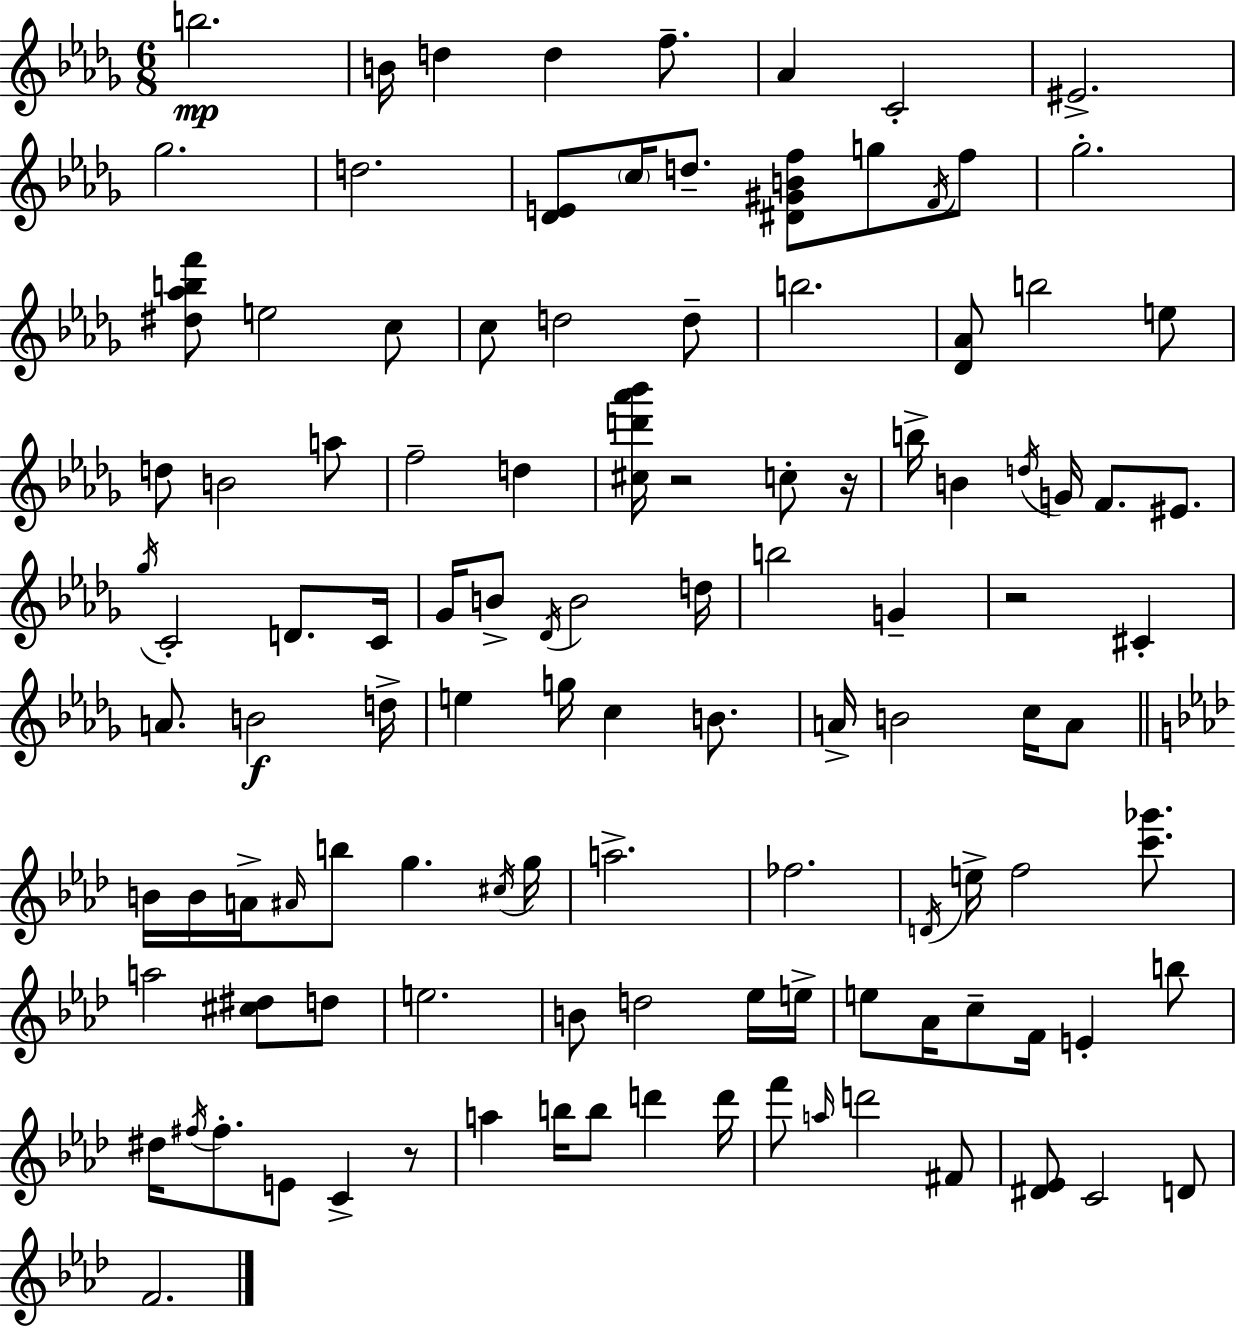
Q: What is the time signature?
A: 6/8